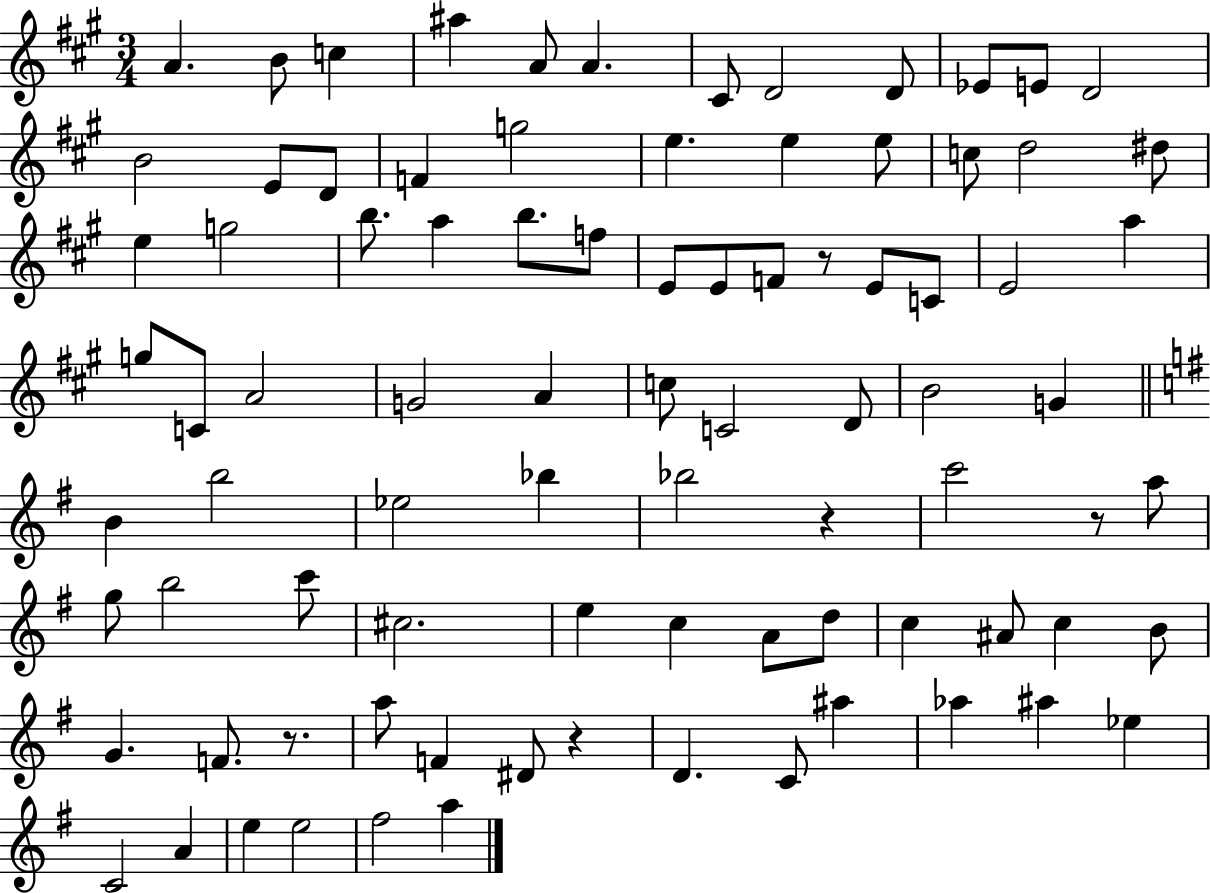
A4/q. B4/e C5/q A#5/q A4/e A4/q. C#4/e D4/h D4/e Eb4/e E4/e D4/h B4/h E4/e D4/e F4/q G5/h E5/q. E5/q E5/e C5/e D5/h D#5/e E5/q G5/h B5/e. A5/q B5/e. F5/e E4/e E4/e F4/e R/e E4/e C4/e E4/h A5/q G5/e C4/e A4/h G4/h A4/q C5/e C4/h D4/e B4/h G4/q B4/q B5/h Eb5/h Bb5/q Bb5/h R/q C6/h R/e A5/e G5/e B5/h C6/e C#5/h. E5/q C5/q A4/e D5/e C5/q A#4/e C5/q B4/e G4/q. F4/e. R/e. A5/e F4/q D#4/e R/q D4/q. C4/e A#5/q Ab5/q A#5/q Eb5/q C4/h A4/q E5/q E5/h F#5/h A5/q